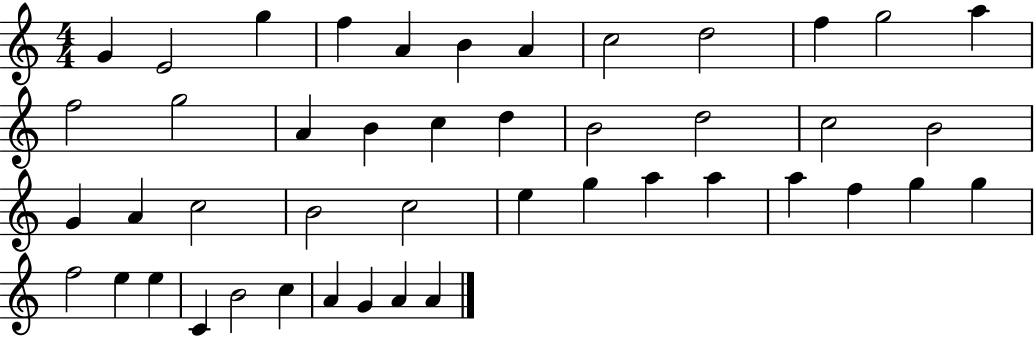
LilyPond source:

{
  \clef treble
  \numericTimeSignature
  \time 4/4
  \key c \major
  g'4 e'2 g''4 | f''4 a'4 b'4 a'4 | c''2 d''2 | f''4 g''2 a''4 | \break f''2 g''2 | a'4 b'4 c''4 d''4 | b'2 d''2 | c''2 b'2 | \break g'4 a'4 c''2 | b'2 c''2 | e''4 g''4 a''4 a''4 | a''4 f''4 g''4 g''4 | \break f''2 e''4 e''4 | c'4 b'2 c''4 | a'4 g'4 a'4 a'4 | \bar "|."
}